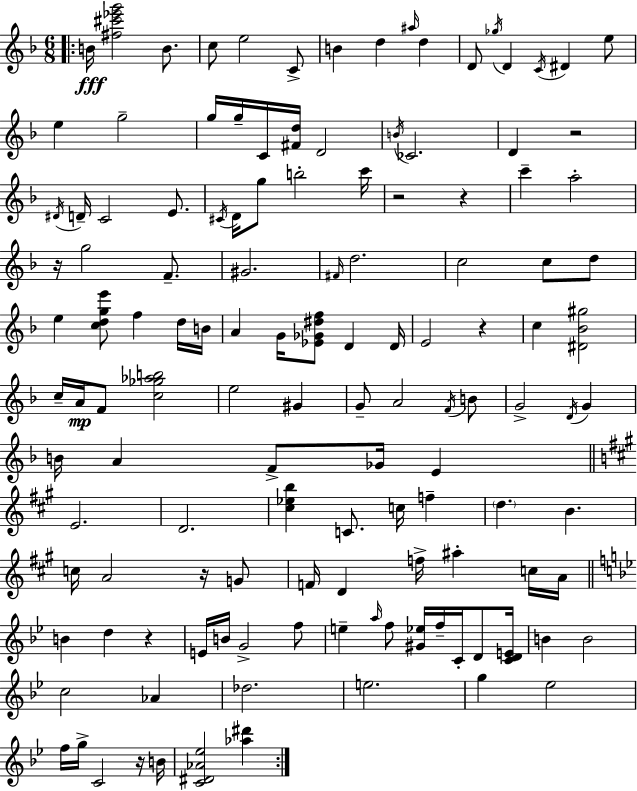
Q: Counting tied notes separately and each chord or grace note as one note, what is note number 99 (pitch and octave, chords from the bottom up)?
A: F5